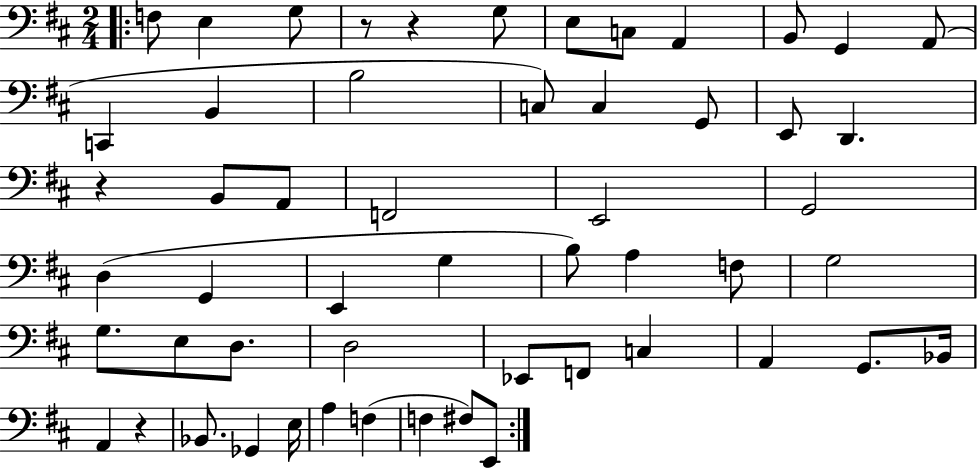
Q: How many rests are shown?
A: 4